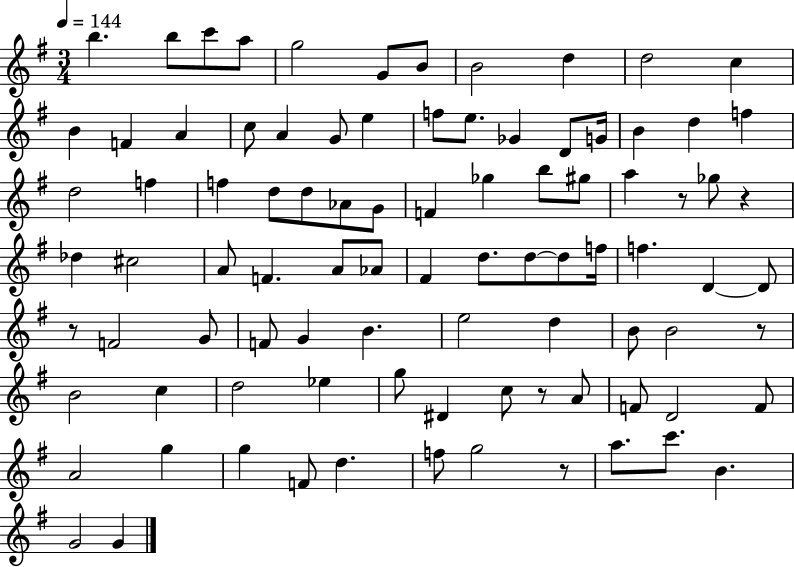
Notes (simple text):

B5/q. B5/e C6/e A5/e G5/h G4/e B4/e B4/h D5/q D5/h C5/q B4/q F4/q A4/q C5/e A4/q G4/e E5/q F5/e E5/e. Gb4/q D4/e G4/s B4/q D5/q F5/q D5/h F5/q F5/q D5/e D5/e Ab4/e G4/e F4/q Gb5/q B5/e G#5/e A5/q R/e Gb5/e R/q Db5/q C#5/h A4/e F4/q. A4/e Ab4/e F#4/q D5/e. D5/e D5/e F5/s F5/q. D4/q D4/e R/e F4/h G4/e F4/e G4/q B4/q. E5/h D5/q B4/e B4/h R/e B4/h C5/q D5/h Eb5/q G5/e D#4/q C5/e R/e A4/e F4/e D4/h F4/e A4/h G5/q G5/q F4/e D5/q. F5/e G5/h R/e A5/e. C6/e. B4/q. G4/h G4/q